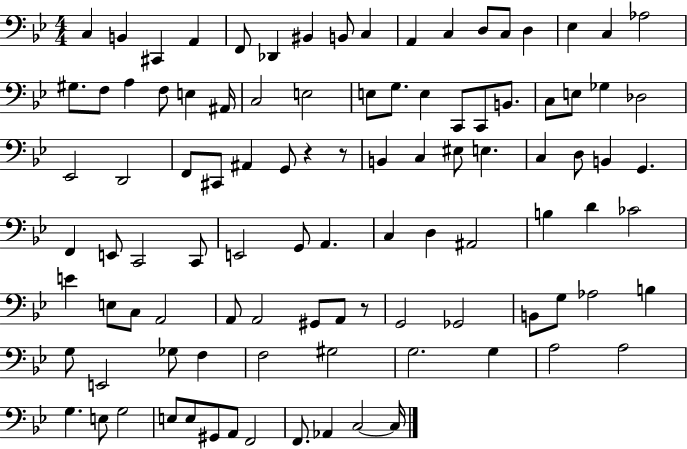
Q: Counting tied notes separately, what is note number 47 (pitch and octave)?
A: D3